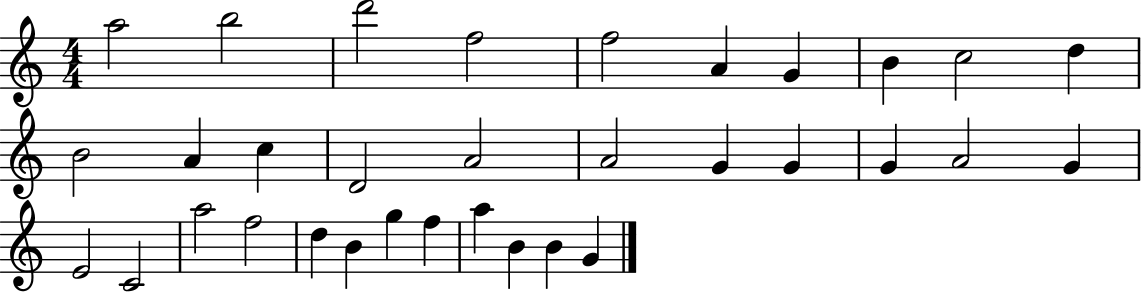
{
  \clef treble
  \numericTimeSignature
  \time 4/4
  \key c \major
  a''2 b''2 | d'''2 f''2 | f''2 a'4 g'4 | b'4 c''2 d''4 | \break b'2 a'4 c''4 | d'2 a'2 | a'2 g'4 g'4 | g'4 a'2 g'4 | \break e'2 c'2 | a''2 f''2 | d''4 b'4 g''4 f''4 | a''4 b'4 b'4 g'4 | \break \bar "|."
}